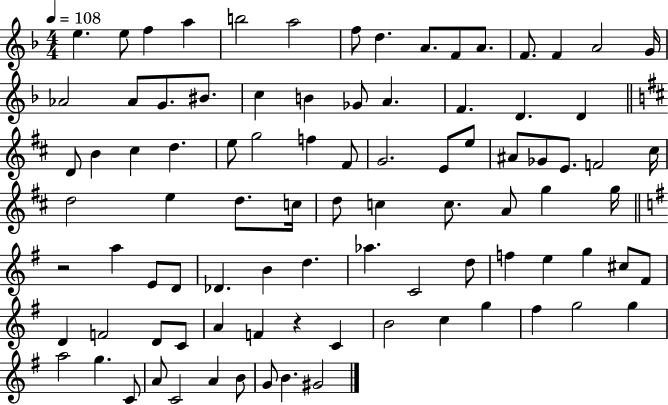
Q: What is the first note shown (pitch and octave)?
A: E5